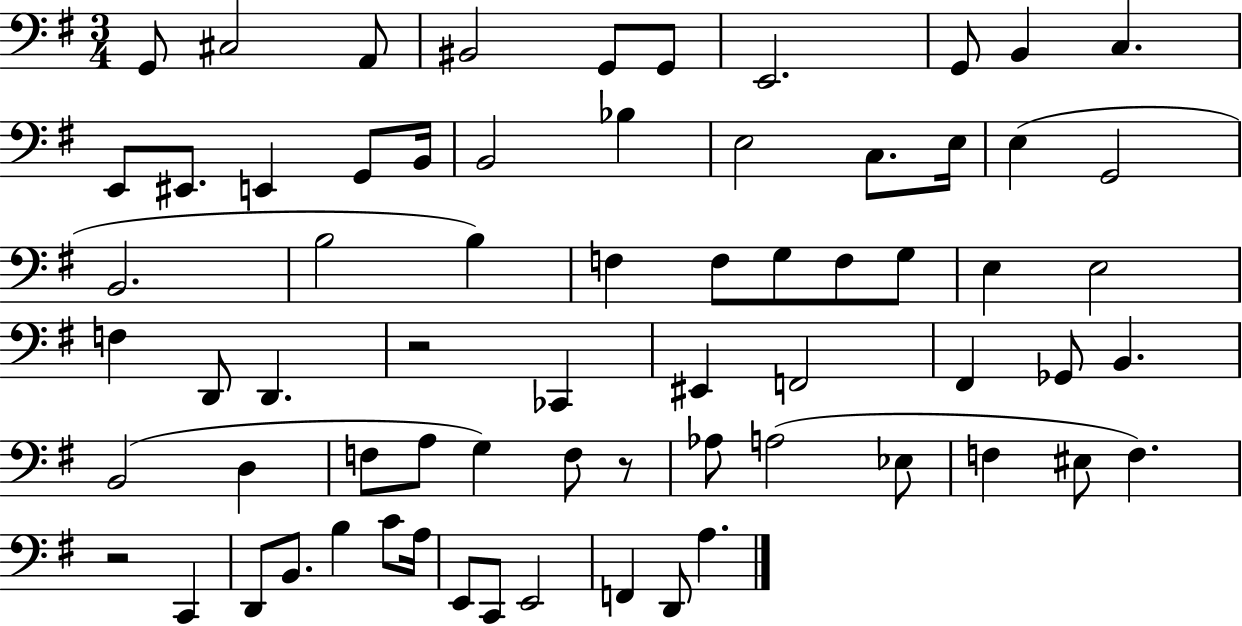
{
  \clef bass
  \numericTimeSignature
  \time 3/4
  \key g \major
  g,8 cis2 a,8 | bis,2 g,8 g,8 | e,2. | g,8 b,4 c4. | \break e,8 eis,8. e,4 g,8 b,16 | b,2 bes4 | e2 c8. e16 | e4( g,2 | \break b,2. | b2 b4) | f4 f8 g8 f8 g8 | e4 e2 | \break f4 d,8 d,4. | r2 ces,4 | eis,4 f,2 | fis,4 ges,8 b,4. | \break b,2( d4 | f8 a8 g4) f8 r8 | aes8 a2( ees8 | f4 eis8 f4.) | \break r2 c,4 | d,8 b,8. b4 c'8 a16 | e,8 c,8 e,2 | f,4 d,8 a4. | \break \bar "|."
}